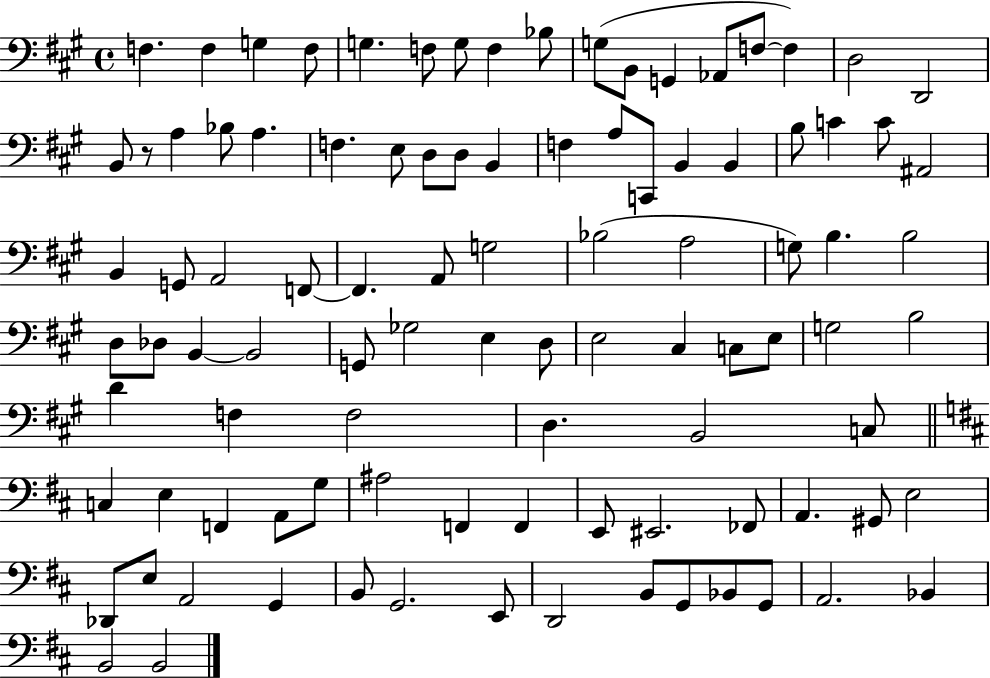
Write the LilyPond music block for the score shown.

{
  \clef bass
  \time 4/4
  \defaultTimeSignature
  \key a \major
  f4. f4 g4 f8 | g4. f8 g8 f4 bes8 | g8( b,8 g,4 aes,8 f8~ f4) | d2 d,2 | \break b,8 r8 a4 bes8 a4. | f4. e8 d8 d8 b,4 | f4 a8 c,8 b,4 b,4 | b8 c'4 c'8 ais,2 | \break b,4 g,8 a,2 f,8~ | f,4. a,8 g2 | bes2( a2 | g8) b4. b2 | \break d8 des8 b,4~ b,2 | g,8 ges2 e4 d8 | e2 cis4 c8 e8 | g2 b2 | \break d'4 f4 f2 | d4. b,2 c8 | \bar "||" \break \key d \major c4 e4 f,4 a,8 g8 | ais2 f,4 f,4 | e,8 eis,2. fes,8 | a,4. gis,8 e2 | \break des,8 e8 a,2 g,4 | b,8 g,2. e,8 | d,2 b,8 g,8 bes,8 g,8 | a,2. bes,4 | \break b,2 b,2 | \bar "|."
}